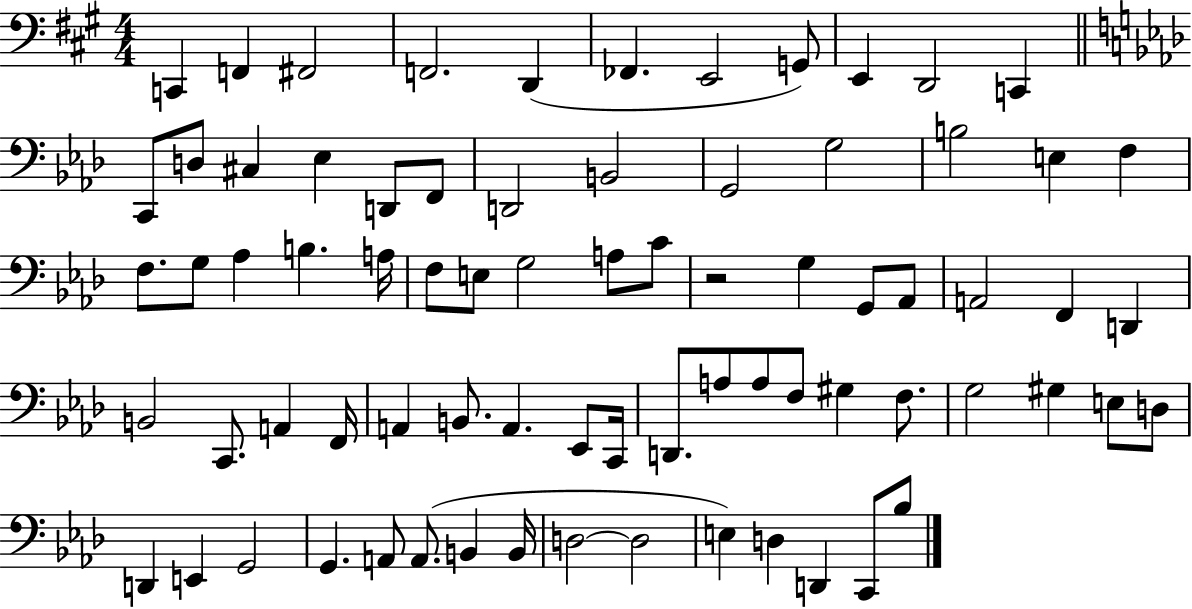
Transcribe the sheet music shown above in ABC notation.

X:1
T:
M:4/4
L:1/8
K:A clef=bass
=C,,2 =F,,2 ^F,,4 | =F,,6 (D,,2 | _F,,3 E,,4 =G,,) | E,,2 D,,4 =C,,2 ||
K:Ab clef=bass
C,, =D, ^C,2 E,2 =D,, F,, | =D,,4 =B,,4 | G,,4 G,4 | =B,4 =E,2 F,2 |
F,3/2 G, A,2 =B,3 =A,/2 | F, =E, G,4 =A, C | z4 G,2 G,, A,, | =A,,4 F,,2 =D,,2 |
=B,,4 C,,3/2 =A,,2 F,,/2 | =A,,2 =B,,3/2 =A,,3 E,, C,,/2 | =D,,3/2 =A, =A, F, ^G,2 F,3/2 | G,4 ^G,2 =E, =D, |
=D,,2 =E,,2 G,,4 | G,,3 =A,, (=A,,3/2 =B,,2 =B,,/2 | =D,4- =D,4 | =E,2) =D,2 =D,,2 C,, B, |]